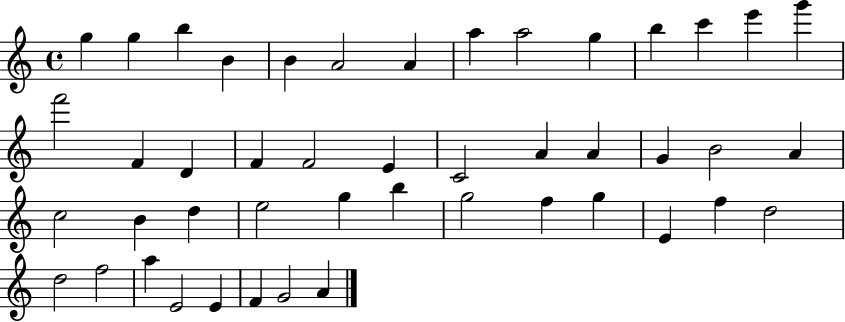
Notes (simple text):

G5/q G5/q B5/q B4/q B4/q A4/h A4/q A5/q A5/h G5/q B5/q C6/q E6/q G6/q F6/h F4/q D4/q F4/q F4/h E4/q C4/h A4/q A4/q G4/q B4/h A4/q C5/h B4/q D5/q E5/h G5/q B5/q G5/h F5/q G5/q E4/q F5/q D5/h D5/h F5/h A5/q E4/h E4/q F4/q G4/h A4/q